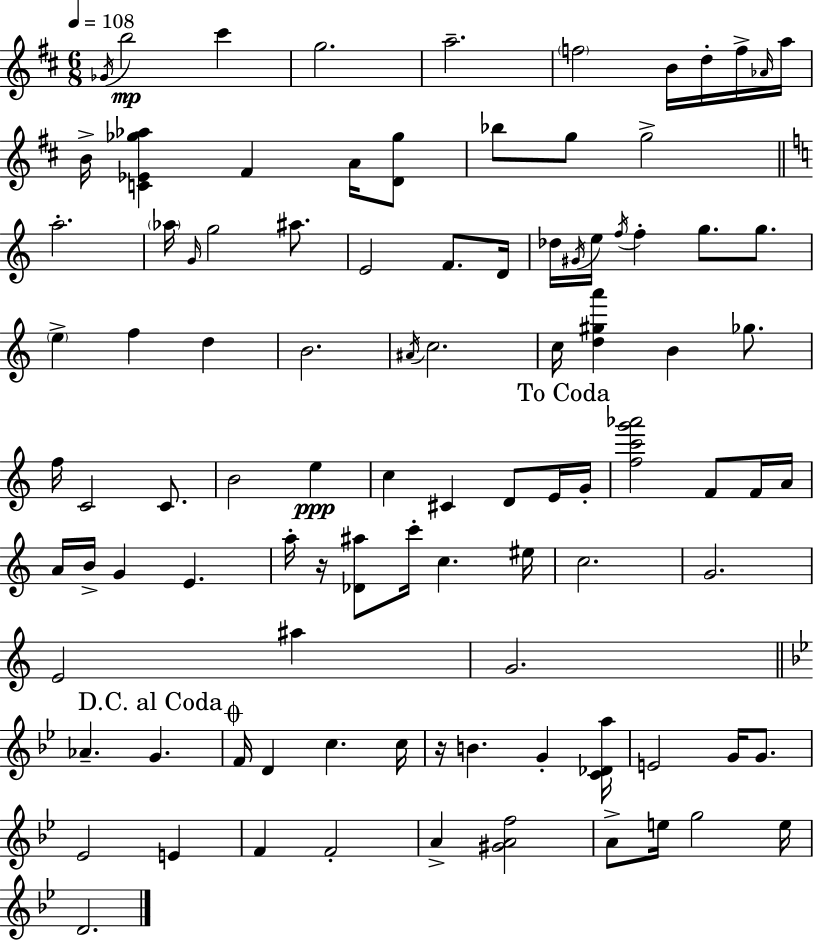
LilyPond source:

{
  \clef treble
  \numericTimeSignature
  \time 6/8
  \key d \major
  \tempo 4 = 108
  \acciaccatura { ges'16 }\mp b''2 cis'''4 | g''2. | a''2.-- | \parenthesize f''2 b'16 d''16-. f''16-> \grace { aes'16 } a''16 | \break b'16-> <c' ees' ges'' aes''>4 fis'4 a'16 <d' ges''>8 | bes''8 g''8 g''2-> | \bar "||" \break \key c \major a''2.-. | \parenthesize aes''16 \grace { g'16 } g''2 ais''8. | e'2 f'8. d'16 | des''16 \acciaccatura { gis'16 } e''16 \acciaccatura { f''16 } f''4-. g''8. g''8. | \break \parenthesize e''4-> f''4 d''4 | b'2. | \acciaccatura { ais'16 } c''2. | c''16 <d'' gis'' a'''>4 b'4 ges''8. | \break f''16 c'2 c'8. | b'2 e''4\ppp | c''4 cis'4 d'8 e'16 g'16-. | \once \override Score.RehearsalMark.break-visibility = #begin-of-line-invisible \once \override Score.RehearsalMark.self-alignment-X = #RIGHT \mark "To Coda" <f'' c''' g''' aes'''>2 f'8 f'16 a'16 | \break a'16 b'16-> g'4 e'4. | a''16-. r16 <des' ais''>8 c'''16-. c''4. eis''16 | c''2. | g'2. | \break e'2 ais''4 | g'2. | \bar "||" \break \key g \minor aes'4.-- g'4. | \once \override Score.RehearsalMark.break-visibility = #begin-of-line-invisible \once \override Score.RehearsalMark.self-alignment-X = #RIGHT \mark "D.C. al Coda" <>^\markup { \musicglyph "scripts.coda" } f'16 d'4 c''4. c''16 | r16 b'4. g'4-. <c' des' a''>16 | e'2 g'16 g'8. | \break ees'2 e'4 | f'4 f'2-. | a'4-> <gis' a' f''>2 | a'8-> e''16 g''2 e''16 | \break d'2. | \bar "|."
}